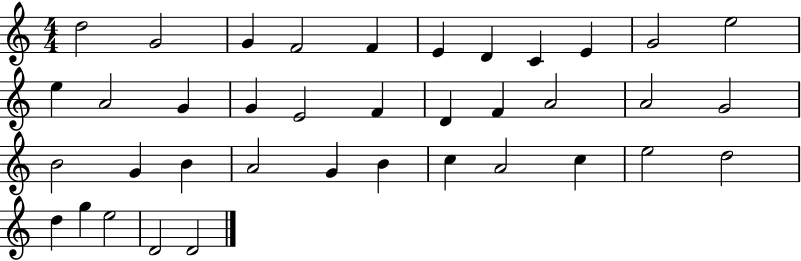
{
  \clef treble
  \numericTimeSignature
  \time 4/4
  \key c \major
  d''2 g'2 | g'4 f'2 f'4 | e'4 d'4 c'4 e'4 | g'2 e''2 | \break e''4 a'2 g'4 | g'4 e'2 f'4 | d'4 f'4 a'2 | a'2 g'2 | \break b'2 g'4 b'4 | a'2 g'4 b'4 | c''4 a'2 c''4 | e''2 d''2 | \break d''4 g''4 e''2 | d'2 d'2 | \bar "|."
}